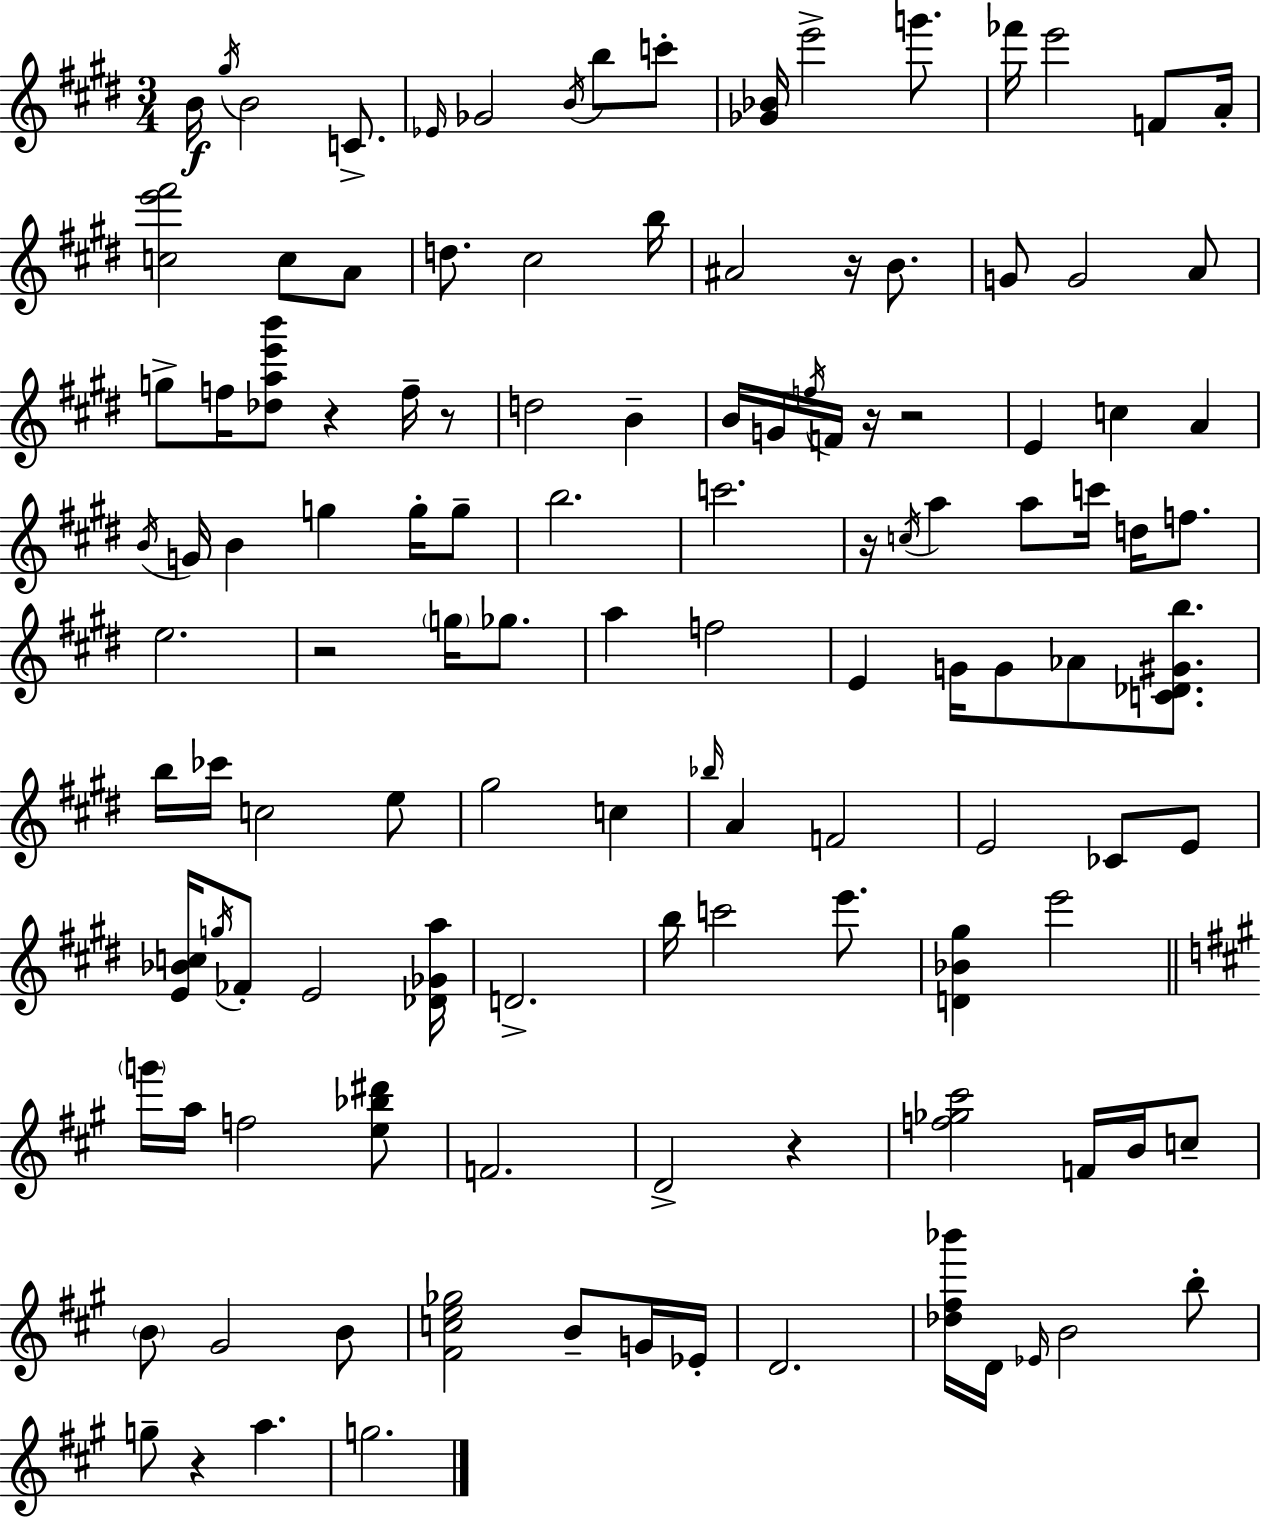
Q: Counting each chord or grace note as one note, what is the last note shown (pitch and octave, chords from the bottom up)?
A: G5